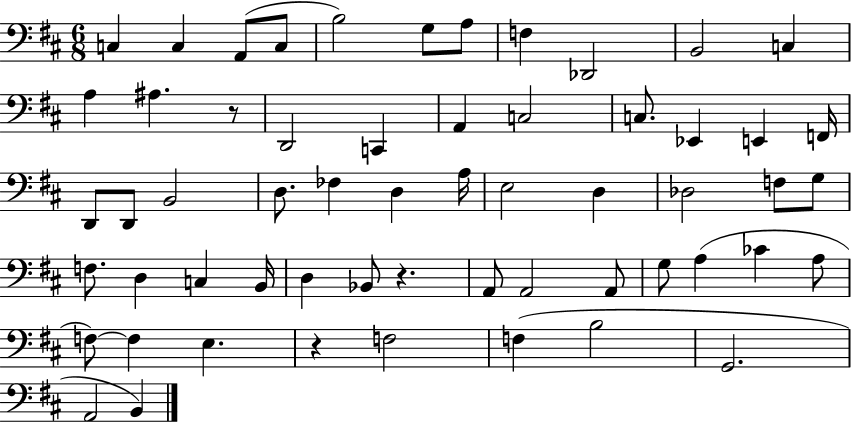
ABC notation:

X:1
T:
M:6/8
L:1/8
K:D clef=bass
=C,2 =C,2 (A,, =C, | B,4) G, A, | =F,2 _D,,4 | B,,4 =C,2 |
A,2 ^A,3 z | D,,4 =C,,2 | A,,2 =C,4 | =C,3/2 _E,,2 =E,,2 =F,,/2 |
D,, D,, B,,4 | D,3/2 _F,2 D,2 A,/2 | E,4 D,2 | _D,4 =F, G, |
=F,3/2 D,2 =C,2 B,,/2 | D,2 _B,, z3 | A,, A,,4 A,, | G, (A,2 _C2 A, |
=F,-) =F,2 E,3 | z2 =F,4 | (=F,2 B,4 | G,,6 |
A,,4 B,,2) |]